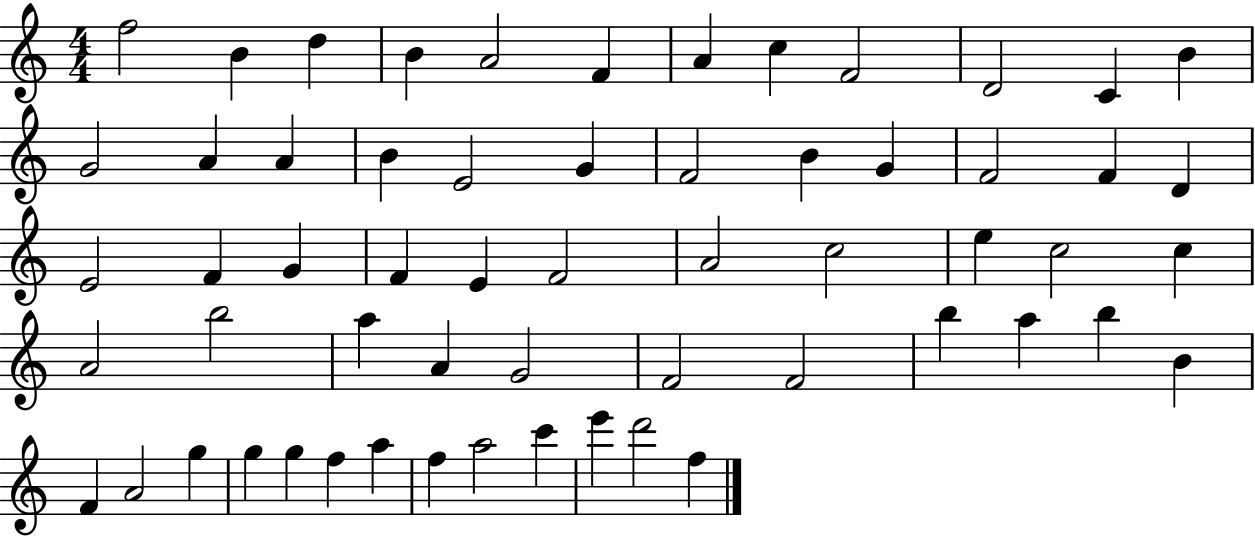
X:1
T:
M:4/4
L:1/8
K:C
f4 B2 d2 | B2 A4 F2 | A2 c2 F4 | D4 C2 B2 |
G4 A2 A2 | B2 E4 G2 | F4 B2 G2 | F4 F2 D2 |
E4 F2 G2 | F2 E2 F4 | A4 c4 | e2 c4 c2 |
A4 b4 | a2 A2 G4 | F4 F4 | b2 a2 b2 B2 |
F2 A4 g2 | g2 g2 f2 a2 | f2 a4 c'2 | e'2 d'4 f2 |]